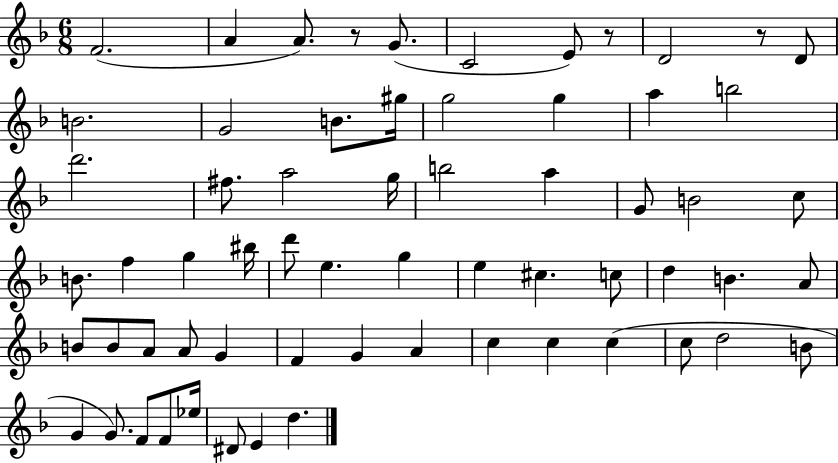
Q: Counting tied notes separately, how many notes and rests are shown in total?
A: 63